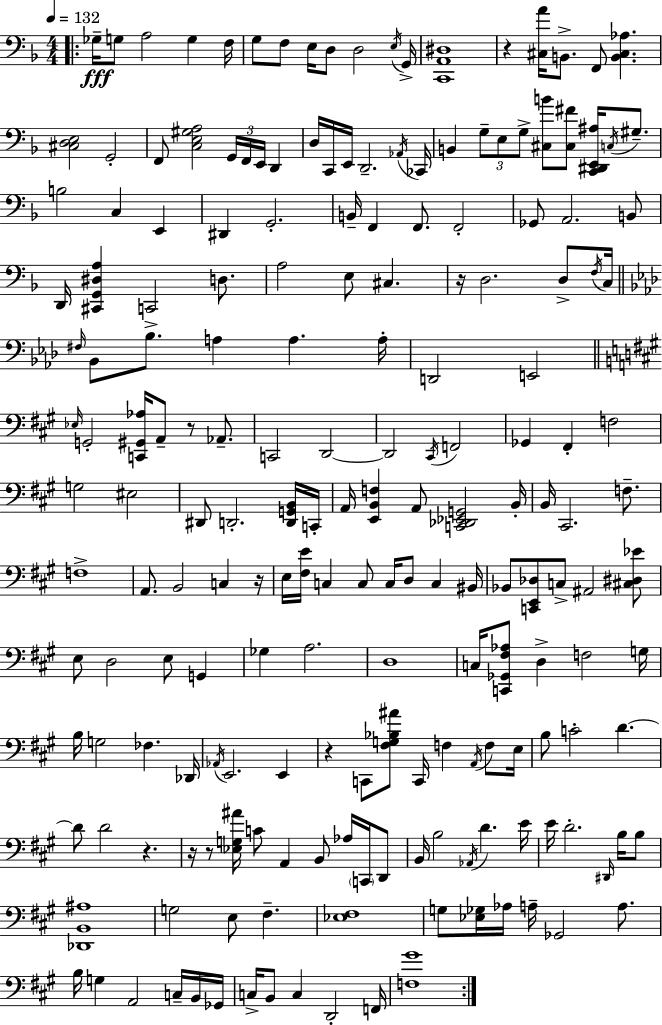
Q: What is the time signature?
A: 4/4